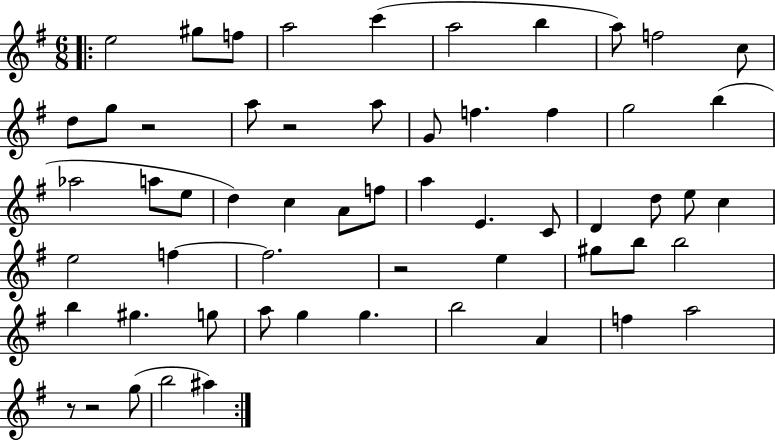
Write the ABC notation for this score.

X:1
T:
M:6/8
L:1/8
K:G
|: e4 ^g =f | a4 (c'2 | a4 b2 | a) =f4 c |
d g z4 | a z4 a | G =f3 =f2 | g4 (b2 |
_a4 =a e | d2) c2 A =f | a2 E3 C | D2 d e c2 |
e4 =f2- | =f6 | z4 e2 | ^g b b4 |
b2 ^g3 =g | a g2 g3 | b4 A2 | =f2 a4 |
z z4 (g | b4 ^a2) :|